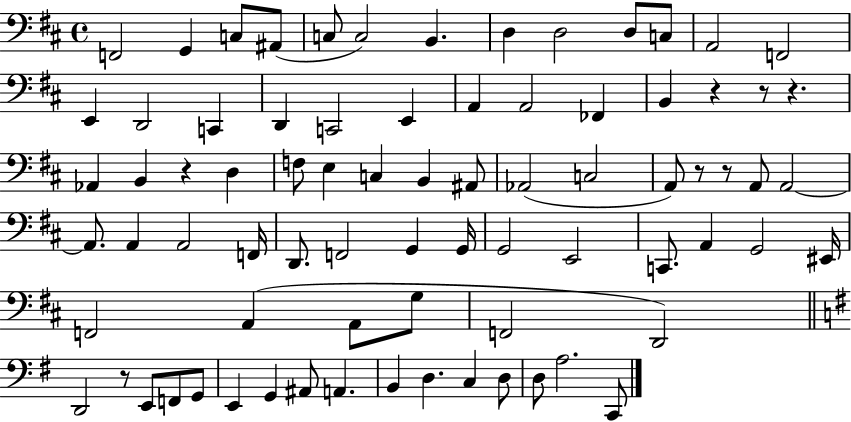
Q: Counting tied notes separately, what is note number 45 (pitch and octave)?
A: G2